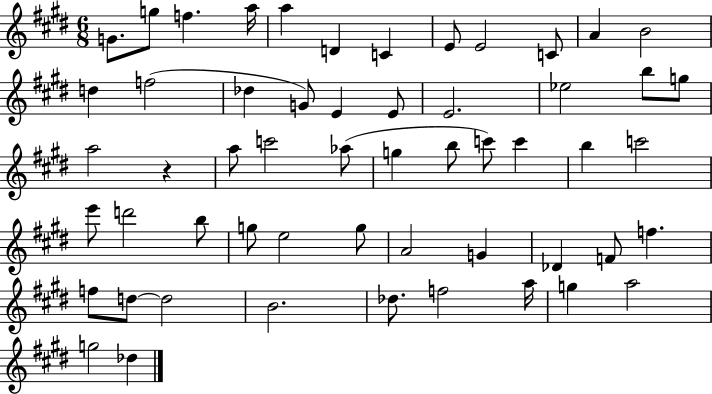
G4/e. G5/e F5/q. A5/s A5/q D4/q C4/q E4/e E4/h C4/e A4/q B4/h D5/q F5/h Db5/q G4/e E4/q E4/e E4/h. Eb5/h B5/e G5/e A5/h R/q A5/e C6/h Ab5/e G5/q B5/e C6/e C6/q B5/q C6/h E6/e D6/h B5/e G5/e E5/h G5/e A4/h G4/q Db4/q F4/e F5/q. F5/e D5/e D5/h B4/h. Db5/e. F5/h A5/s G5/q A5/h G5/h Db5/q